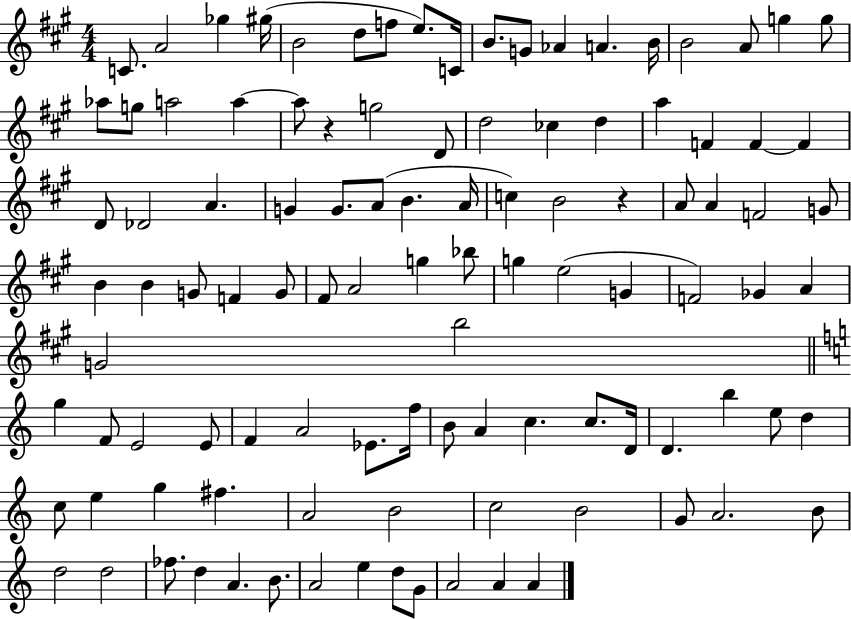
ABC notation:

X:1
T:
M:4/4
L:1/8
K:A
=C3/2 A4 _g2 (^g/2 | B4 d =f e3/2) =C/2 | B3/2 =G _A2 =A3 B/2 | B4 A =g2 =g |
_a =g =a4 =a2- | a z2 =g4 D | d4 _c2 d2 | a2 =F2 =F2- =F2 |
D _D4 A3 | =G2 =G3/2 (A B3 A/2 | =c2) B4 z2 | A A2 =F4 =G |
B2 B2 =G =F2 =G | F A4 =g2 _b | =g2 (e4 =G2 | =F4) _G2 A2 |
=G4 b4 ||
K:C
g2 F E4 E | F2 A4 _E3/2 f/2 | B A2 c3 c3/2 D/2 | D3 b2 e d2 |
c e2 g2 ^f3 | A4 B4 | c4 B4 | G A6 B |
d4 d4 | _f3/2 d2 A3 B3/2 | A4 e2 d G | A4 A2 A2 |]